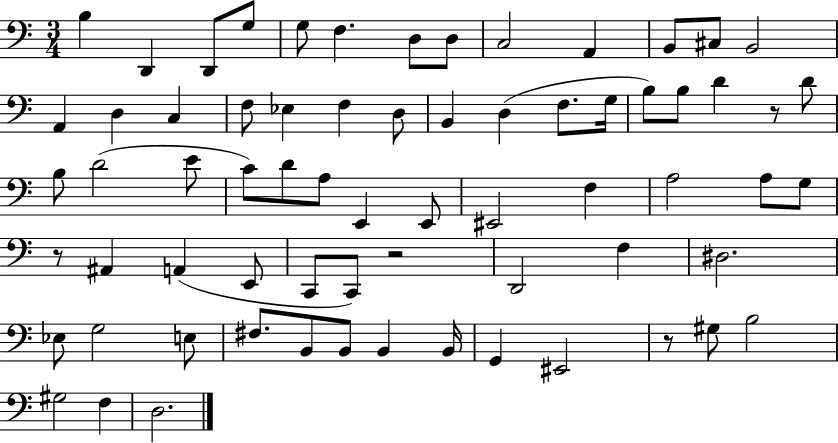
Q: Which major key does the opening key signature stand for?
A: C major